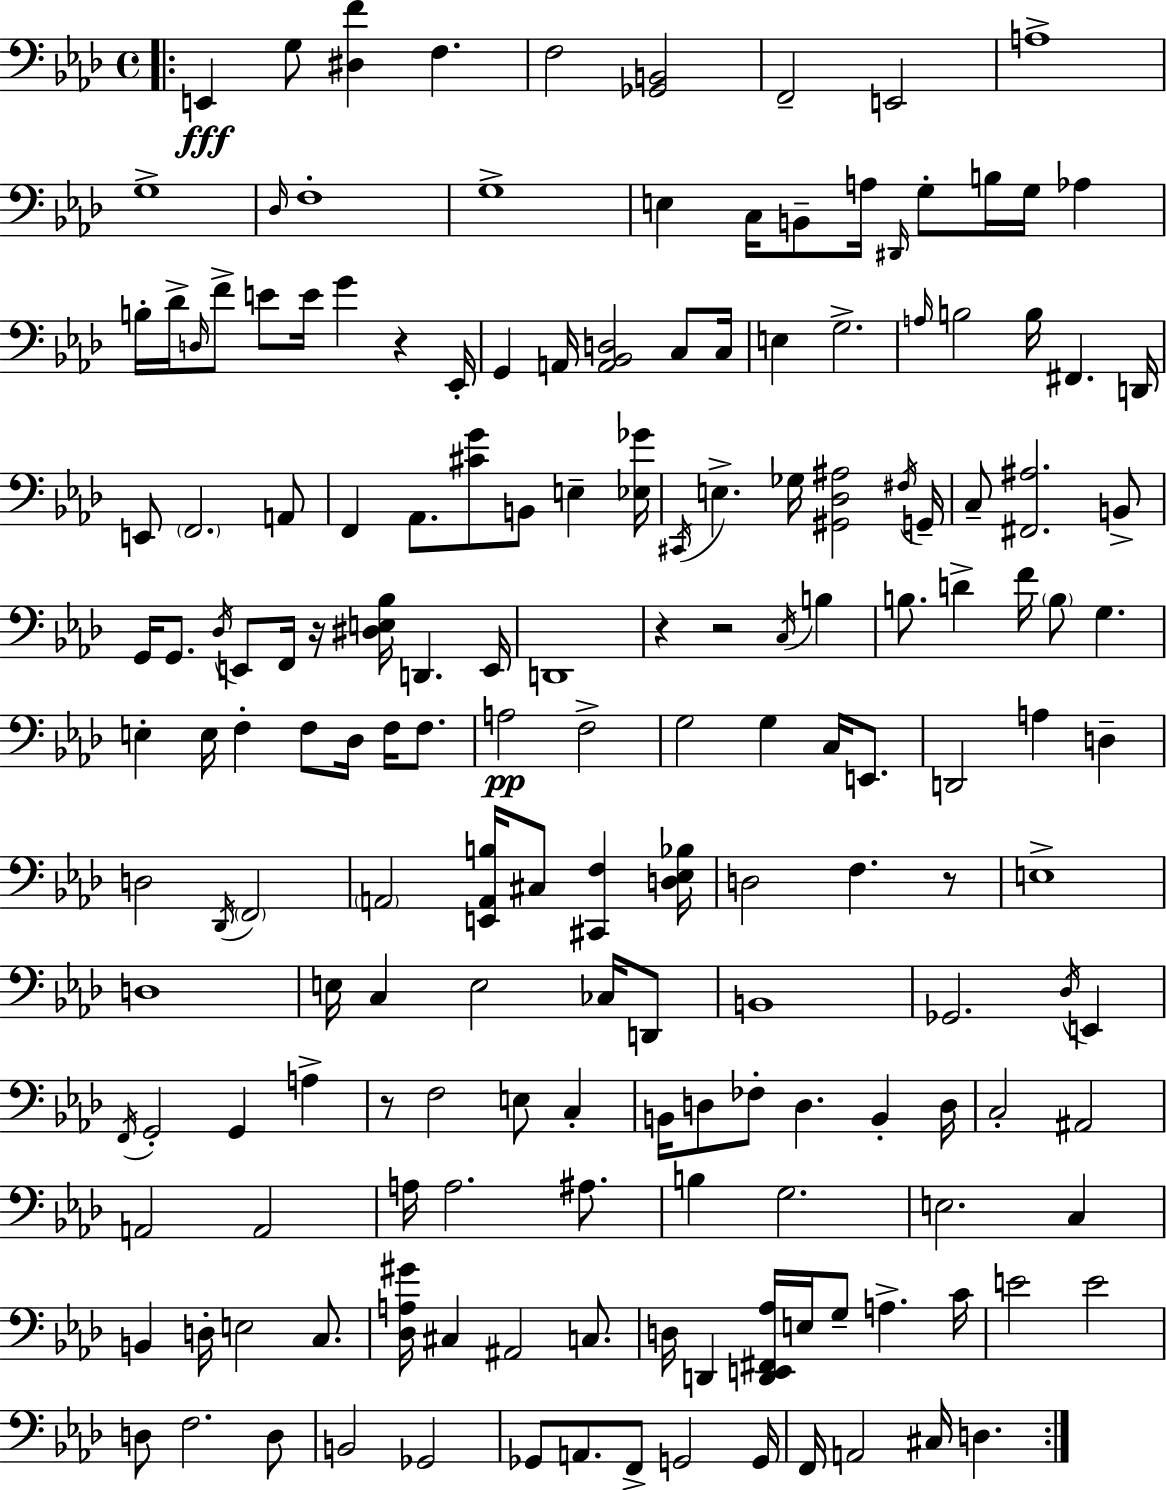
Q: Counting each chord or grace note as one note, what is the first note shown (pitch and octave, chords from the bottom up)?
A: E2